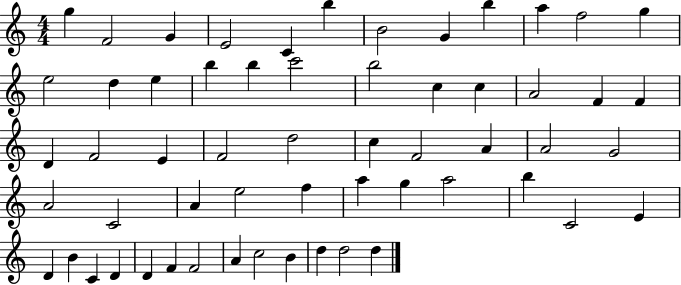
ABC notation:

X:1
T:
M:4/4
L:1/8
K:C
g2 F4 G2 | E4 C2 b2 | B4 G2 b2 | a2 f4 g2 |
e4 d2 e2 | b2 b2 c'4 | b4 c2 c2 | A4 F2 F2 |
D2 F4 E2 | F4 d4 | c2 F4 A2 | A4 G4 |
A4 C4 | A2 e4 f2 | a2 g2 a4 | b2 C4 E2 |
D2 B2 C2 D2 | D2 F2 F4 | A2 c4 B2 | d2 d4 d2 |]